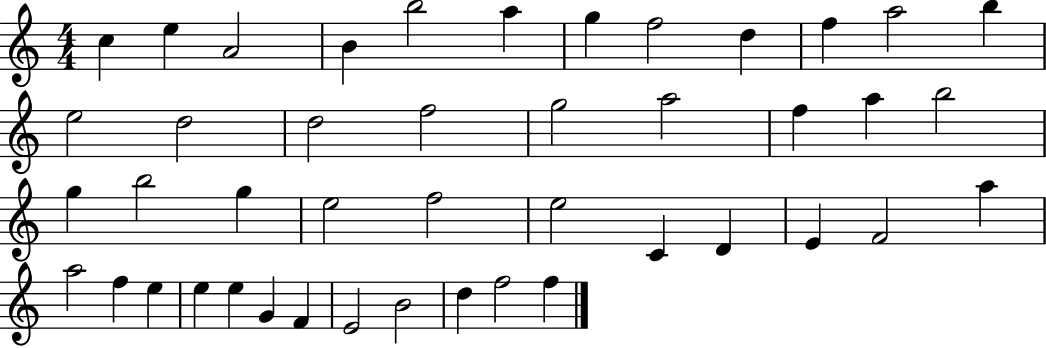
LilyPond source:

{
  \clef treble
  \numericTimeSignature
  \time 4/4
  \key c \major
  c''4 e''4 a'2 | b'4 b''2 a''4 | g''4 f''2 d''4 | f''4 a''2 b''4 | \break e''2 d''2 | d''2 f''2 | g''2 a''2 | f''4 a''4 b''2 | \break g''4 b''2 g''4 | e''2 f''2 | e''2 c'4 d'4 | e'4 f'2 a''4 | \break a''2 f''4 e''4 | e''4 e''4 g'4 f'4 | e'2 b'2 | d''4 f''2 f''4 | \break \bar "|."
}